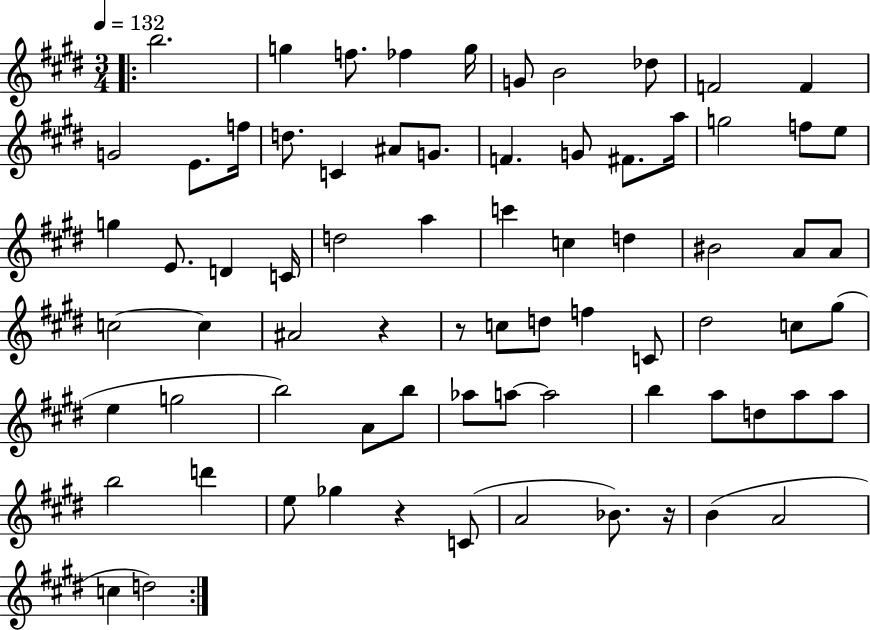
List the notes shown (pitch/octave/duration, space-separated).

B5/h. G5/q F5/e. Fb5/q G5/s G4/e B4/h Db5/e F4/h F4/q G4/h E4/e. F5/s D5/e. C4/q A#4/e G4/e. F4/q. G4/e F#4/e. A5/s G5/h F5/e E5/e G5/q E4/e. D4/q C4/s D5/h A5/q C6/q C5/q D5/q B#4/h A4/e A4/e C5/h C5/q A#4/h R/q R/e C5/e D5/e F5/q C4/e D#5/h C5/e G#5/e E5/q G5/h B5/h A4/e B5/e Ab5/e A5/e A5/h B5/q A5/e D5/e A5/e A5/e B5/h D6/q E5/e Gb5/q R/q C4/e A4/h Bb4/e. R/s B4/q A4/h C5/q D5/h